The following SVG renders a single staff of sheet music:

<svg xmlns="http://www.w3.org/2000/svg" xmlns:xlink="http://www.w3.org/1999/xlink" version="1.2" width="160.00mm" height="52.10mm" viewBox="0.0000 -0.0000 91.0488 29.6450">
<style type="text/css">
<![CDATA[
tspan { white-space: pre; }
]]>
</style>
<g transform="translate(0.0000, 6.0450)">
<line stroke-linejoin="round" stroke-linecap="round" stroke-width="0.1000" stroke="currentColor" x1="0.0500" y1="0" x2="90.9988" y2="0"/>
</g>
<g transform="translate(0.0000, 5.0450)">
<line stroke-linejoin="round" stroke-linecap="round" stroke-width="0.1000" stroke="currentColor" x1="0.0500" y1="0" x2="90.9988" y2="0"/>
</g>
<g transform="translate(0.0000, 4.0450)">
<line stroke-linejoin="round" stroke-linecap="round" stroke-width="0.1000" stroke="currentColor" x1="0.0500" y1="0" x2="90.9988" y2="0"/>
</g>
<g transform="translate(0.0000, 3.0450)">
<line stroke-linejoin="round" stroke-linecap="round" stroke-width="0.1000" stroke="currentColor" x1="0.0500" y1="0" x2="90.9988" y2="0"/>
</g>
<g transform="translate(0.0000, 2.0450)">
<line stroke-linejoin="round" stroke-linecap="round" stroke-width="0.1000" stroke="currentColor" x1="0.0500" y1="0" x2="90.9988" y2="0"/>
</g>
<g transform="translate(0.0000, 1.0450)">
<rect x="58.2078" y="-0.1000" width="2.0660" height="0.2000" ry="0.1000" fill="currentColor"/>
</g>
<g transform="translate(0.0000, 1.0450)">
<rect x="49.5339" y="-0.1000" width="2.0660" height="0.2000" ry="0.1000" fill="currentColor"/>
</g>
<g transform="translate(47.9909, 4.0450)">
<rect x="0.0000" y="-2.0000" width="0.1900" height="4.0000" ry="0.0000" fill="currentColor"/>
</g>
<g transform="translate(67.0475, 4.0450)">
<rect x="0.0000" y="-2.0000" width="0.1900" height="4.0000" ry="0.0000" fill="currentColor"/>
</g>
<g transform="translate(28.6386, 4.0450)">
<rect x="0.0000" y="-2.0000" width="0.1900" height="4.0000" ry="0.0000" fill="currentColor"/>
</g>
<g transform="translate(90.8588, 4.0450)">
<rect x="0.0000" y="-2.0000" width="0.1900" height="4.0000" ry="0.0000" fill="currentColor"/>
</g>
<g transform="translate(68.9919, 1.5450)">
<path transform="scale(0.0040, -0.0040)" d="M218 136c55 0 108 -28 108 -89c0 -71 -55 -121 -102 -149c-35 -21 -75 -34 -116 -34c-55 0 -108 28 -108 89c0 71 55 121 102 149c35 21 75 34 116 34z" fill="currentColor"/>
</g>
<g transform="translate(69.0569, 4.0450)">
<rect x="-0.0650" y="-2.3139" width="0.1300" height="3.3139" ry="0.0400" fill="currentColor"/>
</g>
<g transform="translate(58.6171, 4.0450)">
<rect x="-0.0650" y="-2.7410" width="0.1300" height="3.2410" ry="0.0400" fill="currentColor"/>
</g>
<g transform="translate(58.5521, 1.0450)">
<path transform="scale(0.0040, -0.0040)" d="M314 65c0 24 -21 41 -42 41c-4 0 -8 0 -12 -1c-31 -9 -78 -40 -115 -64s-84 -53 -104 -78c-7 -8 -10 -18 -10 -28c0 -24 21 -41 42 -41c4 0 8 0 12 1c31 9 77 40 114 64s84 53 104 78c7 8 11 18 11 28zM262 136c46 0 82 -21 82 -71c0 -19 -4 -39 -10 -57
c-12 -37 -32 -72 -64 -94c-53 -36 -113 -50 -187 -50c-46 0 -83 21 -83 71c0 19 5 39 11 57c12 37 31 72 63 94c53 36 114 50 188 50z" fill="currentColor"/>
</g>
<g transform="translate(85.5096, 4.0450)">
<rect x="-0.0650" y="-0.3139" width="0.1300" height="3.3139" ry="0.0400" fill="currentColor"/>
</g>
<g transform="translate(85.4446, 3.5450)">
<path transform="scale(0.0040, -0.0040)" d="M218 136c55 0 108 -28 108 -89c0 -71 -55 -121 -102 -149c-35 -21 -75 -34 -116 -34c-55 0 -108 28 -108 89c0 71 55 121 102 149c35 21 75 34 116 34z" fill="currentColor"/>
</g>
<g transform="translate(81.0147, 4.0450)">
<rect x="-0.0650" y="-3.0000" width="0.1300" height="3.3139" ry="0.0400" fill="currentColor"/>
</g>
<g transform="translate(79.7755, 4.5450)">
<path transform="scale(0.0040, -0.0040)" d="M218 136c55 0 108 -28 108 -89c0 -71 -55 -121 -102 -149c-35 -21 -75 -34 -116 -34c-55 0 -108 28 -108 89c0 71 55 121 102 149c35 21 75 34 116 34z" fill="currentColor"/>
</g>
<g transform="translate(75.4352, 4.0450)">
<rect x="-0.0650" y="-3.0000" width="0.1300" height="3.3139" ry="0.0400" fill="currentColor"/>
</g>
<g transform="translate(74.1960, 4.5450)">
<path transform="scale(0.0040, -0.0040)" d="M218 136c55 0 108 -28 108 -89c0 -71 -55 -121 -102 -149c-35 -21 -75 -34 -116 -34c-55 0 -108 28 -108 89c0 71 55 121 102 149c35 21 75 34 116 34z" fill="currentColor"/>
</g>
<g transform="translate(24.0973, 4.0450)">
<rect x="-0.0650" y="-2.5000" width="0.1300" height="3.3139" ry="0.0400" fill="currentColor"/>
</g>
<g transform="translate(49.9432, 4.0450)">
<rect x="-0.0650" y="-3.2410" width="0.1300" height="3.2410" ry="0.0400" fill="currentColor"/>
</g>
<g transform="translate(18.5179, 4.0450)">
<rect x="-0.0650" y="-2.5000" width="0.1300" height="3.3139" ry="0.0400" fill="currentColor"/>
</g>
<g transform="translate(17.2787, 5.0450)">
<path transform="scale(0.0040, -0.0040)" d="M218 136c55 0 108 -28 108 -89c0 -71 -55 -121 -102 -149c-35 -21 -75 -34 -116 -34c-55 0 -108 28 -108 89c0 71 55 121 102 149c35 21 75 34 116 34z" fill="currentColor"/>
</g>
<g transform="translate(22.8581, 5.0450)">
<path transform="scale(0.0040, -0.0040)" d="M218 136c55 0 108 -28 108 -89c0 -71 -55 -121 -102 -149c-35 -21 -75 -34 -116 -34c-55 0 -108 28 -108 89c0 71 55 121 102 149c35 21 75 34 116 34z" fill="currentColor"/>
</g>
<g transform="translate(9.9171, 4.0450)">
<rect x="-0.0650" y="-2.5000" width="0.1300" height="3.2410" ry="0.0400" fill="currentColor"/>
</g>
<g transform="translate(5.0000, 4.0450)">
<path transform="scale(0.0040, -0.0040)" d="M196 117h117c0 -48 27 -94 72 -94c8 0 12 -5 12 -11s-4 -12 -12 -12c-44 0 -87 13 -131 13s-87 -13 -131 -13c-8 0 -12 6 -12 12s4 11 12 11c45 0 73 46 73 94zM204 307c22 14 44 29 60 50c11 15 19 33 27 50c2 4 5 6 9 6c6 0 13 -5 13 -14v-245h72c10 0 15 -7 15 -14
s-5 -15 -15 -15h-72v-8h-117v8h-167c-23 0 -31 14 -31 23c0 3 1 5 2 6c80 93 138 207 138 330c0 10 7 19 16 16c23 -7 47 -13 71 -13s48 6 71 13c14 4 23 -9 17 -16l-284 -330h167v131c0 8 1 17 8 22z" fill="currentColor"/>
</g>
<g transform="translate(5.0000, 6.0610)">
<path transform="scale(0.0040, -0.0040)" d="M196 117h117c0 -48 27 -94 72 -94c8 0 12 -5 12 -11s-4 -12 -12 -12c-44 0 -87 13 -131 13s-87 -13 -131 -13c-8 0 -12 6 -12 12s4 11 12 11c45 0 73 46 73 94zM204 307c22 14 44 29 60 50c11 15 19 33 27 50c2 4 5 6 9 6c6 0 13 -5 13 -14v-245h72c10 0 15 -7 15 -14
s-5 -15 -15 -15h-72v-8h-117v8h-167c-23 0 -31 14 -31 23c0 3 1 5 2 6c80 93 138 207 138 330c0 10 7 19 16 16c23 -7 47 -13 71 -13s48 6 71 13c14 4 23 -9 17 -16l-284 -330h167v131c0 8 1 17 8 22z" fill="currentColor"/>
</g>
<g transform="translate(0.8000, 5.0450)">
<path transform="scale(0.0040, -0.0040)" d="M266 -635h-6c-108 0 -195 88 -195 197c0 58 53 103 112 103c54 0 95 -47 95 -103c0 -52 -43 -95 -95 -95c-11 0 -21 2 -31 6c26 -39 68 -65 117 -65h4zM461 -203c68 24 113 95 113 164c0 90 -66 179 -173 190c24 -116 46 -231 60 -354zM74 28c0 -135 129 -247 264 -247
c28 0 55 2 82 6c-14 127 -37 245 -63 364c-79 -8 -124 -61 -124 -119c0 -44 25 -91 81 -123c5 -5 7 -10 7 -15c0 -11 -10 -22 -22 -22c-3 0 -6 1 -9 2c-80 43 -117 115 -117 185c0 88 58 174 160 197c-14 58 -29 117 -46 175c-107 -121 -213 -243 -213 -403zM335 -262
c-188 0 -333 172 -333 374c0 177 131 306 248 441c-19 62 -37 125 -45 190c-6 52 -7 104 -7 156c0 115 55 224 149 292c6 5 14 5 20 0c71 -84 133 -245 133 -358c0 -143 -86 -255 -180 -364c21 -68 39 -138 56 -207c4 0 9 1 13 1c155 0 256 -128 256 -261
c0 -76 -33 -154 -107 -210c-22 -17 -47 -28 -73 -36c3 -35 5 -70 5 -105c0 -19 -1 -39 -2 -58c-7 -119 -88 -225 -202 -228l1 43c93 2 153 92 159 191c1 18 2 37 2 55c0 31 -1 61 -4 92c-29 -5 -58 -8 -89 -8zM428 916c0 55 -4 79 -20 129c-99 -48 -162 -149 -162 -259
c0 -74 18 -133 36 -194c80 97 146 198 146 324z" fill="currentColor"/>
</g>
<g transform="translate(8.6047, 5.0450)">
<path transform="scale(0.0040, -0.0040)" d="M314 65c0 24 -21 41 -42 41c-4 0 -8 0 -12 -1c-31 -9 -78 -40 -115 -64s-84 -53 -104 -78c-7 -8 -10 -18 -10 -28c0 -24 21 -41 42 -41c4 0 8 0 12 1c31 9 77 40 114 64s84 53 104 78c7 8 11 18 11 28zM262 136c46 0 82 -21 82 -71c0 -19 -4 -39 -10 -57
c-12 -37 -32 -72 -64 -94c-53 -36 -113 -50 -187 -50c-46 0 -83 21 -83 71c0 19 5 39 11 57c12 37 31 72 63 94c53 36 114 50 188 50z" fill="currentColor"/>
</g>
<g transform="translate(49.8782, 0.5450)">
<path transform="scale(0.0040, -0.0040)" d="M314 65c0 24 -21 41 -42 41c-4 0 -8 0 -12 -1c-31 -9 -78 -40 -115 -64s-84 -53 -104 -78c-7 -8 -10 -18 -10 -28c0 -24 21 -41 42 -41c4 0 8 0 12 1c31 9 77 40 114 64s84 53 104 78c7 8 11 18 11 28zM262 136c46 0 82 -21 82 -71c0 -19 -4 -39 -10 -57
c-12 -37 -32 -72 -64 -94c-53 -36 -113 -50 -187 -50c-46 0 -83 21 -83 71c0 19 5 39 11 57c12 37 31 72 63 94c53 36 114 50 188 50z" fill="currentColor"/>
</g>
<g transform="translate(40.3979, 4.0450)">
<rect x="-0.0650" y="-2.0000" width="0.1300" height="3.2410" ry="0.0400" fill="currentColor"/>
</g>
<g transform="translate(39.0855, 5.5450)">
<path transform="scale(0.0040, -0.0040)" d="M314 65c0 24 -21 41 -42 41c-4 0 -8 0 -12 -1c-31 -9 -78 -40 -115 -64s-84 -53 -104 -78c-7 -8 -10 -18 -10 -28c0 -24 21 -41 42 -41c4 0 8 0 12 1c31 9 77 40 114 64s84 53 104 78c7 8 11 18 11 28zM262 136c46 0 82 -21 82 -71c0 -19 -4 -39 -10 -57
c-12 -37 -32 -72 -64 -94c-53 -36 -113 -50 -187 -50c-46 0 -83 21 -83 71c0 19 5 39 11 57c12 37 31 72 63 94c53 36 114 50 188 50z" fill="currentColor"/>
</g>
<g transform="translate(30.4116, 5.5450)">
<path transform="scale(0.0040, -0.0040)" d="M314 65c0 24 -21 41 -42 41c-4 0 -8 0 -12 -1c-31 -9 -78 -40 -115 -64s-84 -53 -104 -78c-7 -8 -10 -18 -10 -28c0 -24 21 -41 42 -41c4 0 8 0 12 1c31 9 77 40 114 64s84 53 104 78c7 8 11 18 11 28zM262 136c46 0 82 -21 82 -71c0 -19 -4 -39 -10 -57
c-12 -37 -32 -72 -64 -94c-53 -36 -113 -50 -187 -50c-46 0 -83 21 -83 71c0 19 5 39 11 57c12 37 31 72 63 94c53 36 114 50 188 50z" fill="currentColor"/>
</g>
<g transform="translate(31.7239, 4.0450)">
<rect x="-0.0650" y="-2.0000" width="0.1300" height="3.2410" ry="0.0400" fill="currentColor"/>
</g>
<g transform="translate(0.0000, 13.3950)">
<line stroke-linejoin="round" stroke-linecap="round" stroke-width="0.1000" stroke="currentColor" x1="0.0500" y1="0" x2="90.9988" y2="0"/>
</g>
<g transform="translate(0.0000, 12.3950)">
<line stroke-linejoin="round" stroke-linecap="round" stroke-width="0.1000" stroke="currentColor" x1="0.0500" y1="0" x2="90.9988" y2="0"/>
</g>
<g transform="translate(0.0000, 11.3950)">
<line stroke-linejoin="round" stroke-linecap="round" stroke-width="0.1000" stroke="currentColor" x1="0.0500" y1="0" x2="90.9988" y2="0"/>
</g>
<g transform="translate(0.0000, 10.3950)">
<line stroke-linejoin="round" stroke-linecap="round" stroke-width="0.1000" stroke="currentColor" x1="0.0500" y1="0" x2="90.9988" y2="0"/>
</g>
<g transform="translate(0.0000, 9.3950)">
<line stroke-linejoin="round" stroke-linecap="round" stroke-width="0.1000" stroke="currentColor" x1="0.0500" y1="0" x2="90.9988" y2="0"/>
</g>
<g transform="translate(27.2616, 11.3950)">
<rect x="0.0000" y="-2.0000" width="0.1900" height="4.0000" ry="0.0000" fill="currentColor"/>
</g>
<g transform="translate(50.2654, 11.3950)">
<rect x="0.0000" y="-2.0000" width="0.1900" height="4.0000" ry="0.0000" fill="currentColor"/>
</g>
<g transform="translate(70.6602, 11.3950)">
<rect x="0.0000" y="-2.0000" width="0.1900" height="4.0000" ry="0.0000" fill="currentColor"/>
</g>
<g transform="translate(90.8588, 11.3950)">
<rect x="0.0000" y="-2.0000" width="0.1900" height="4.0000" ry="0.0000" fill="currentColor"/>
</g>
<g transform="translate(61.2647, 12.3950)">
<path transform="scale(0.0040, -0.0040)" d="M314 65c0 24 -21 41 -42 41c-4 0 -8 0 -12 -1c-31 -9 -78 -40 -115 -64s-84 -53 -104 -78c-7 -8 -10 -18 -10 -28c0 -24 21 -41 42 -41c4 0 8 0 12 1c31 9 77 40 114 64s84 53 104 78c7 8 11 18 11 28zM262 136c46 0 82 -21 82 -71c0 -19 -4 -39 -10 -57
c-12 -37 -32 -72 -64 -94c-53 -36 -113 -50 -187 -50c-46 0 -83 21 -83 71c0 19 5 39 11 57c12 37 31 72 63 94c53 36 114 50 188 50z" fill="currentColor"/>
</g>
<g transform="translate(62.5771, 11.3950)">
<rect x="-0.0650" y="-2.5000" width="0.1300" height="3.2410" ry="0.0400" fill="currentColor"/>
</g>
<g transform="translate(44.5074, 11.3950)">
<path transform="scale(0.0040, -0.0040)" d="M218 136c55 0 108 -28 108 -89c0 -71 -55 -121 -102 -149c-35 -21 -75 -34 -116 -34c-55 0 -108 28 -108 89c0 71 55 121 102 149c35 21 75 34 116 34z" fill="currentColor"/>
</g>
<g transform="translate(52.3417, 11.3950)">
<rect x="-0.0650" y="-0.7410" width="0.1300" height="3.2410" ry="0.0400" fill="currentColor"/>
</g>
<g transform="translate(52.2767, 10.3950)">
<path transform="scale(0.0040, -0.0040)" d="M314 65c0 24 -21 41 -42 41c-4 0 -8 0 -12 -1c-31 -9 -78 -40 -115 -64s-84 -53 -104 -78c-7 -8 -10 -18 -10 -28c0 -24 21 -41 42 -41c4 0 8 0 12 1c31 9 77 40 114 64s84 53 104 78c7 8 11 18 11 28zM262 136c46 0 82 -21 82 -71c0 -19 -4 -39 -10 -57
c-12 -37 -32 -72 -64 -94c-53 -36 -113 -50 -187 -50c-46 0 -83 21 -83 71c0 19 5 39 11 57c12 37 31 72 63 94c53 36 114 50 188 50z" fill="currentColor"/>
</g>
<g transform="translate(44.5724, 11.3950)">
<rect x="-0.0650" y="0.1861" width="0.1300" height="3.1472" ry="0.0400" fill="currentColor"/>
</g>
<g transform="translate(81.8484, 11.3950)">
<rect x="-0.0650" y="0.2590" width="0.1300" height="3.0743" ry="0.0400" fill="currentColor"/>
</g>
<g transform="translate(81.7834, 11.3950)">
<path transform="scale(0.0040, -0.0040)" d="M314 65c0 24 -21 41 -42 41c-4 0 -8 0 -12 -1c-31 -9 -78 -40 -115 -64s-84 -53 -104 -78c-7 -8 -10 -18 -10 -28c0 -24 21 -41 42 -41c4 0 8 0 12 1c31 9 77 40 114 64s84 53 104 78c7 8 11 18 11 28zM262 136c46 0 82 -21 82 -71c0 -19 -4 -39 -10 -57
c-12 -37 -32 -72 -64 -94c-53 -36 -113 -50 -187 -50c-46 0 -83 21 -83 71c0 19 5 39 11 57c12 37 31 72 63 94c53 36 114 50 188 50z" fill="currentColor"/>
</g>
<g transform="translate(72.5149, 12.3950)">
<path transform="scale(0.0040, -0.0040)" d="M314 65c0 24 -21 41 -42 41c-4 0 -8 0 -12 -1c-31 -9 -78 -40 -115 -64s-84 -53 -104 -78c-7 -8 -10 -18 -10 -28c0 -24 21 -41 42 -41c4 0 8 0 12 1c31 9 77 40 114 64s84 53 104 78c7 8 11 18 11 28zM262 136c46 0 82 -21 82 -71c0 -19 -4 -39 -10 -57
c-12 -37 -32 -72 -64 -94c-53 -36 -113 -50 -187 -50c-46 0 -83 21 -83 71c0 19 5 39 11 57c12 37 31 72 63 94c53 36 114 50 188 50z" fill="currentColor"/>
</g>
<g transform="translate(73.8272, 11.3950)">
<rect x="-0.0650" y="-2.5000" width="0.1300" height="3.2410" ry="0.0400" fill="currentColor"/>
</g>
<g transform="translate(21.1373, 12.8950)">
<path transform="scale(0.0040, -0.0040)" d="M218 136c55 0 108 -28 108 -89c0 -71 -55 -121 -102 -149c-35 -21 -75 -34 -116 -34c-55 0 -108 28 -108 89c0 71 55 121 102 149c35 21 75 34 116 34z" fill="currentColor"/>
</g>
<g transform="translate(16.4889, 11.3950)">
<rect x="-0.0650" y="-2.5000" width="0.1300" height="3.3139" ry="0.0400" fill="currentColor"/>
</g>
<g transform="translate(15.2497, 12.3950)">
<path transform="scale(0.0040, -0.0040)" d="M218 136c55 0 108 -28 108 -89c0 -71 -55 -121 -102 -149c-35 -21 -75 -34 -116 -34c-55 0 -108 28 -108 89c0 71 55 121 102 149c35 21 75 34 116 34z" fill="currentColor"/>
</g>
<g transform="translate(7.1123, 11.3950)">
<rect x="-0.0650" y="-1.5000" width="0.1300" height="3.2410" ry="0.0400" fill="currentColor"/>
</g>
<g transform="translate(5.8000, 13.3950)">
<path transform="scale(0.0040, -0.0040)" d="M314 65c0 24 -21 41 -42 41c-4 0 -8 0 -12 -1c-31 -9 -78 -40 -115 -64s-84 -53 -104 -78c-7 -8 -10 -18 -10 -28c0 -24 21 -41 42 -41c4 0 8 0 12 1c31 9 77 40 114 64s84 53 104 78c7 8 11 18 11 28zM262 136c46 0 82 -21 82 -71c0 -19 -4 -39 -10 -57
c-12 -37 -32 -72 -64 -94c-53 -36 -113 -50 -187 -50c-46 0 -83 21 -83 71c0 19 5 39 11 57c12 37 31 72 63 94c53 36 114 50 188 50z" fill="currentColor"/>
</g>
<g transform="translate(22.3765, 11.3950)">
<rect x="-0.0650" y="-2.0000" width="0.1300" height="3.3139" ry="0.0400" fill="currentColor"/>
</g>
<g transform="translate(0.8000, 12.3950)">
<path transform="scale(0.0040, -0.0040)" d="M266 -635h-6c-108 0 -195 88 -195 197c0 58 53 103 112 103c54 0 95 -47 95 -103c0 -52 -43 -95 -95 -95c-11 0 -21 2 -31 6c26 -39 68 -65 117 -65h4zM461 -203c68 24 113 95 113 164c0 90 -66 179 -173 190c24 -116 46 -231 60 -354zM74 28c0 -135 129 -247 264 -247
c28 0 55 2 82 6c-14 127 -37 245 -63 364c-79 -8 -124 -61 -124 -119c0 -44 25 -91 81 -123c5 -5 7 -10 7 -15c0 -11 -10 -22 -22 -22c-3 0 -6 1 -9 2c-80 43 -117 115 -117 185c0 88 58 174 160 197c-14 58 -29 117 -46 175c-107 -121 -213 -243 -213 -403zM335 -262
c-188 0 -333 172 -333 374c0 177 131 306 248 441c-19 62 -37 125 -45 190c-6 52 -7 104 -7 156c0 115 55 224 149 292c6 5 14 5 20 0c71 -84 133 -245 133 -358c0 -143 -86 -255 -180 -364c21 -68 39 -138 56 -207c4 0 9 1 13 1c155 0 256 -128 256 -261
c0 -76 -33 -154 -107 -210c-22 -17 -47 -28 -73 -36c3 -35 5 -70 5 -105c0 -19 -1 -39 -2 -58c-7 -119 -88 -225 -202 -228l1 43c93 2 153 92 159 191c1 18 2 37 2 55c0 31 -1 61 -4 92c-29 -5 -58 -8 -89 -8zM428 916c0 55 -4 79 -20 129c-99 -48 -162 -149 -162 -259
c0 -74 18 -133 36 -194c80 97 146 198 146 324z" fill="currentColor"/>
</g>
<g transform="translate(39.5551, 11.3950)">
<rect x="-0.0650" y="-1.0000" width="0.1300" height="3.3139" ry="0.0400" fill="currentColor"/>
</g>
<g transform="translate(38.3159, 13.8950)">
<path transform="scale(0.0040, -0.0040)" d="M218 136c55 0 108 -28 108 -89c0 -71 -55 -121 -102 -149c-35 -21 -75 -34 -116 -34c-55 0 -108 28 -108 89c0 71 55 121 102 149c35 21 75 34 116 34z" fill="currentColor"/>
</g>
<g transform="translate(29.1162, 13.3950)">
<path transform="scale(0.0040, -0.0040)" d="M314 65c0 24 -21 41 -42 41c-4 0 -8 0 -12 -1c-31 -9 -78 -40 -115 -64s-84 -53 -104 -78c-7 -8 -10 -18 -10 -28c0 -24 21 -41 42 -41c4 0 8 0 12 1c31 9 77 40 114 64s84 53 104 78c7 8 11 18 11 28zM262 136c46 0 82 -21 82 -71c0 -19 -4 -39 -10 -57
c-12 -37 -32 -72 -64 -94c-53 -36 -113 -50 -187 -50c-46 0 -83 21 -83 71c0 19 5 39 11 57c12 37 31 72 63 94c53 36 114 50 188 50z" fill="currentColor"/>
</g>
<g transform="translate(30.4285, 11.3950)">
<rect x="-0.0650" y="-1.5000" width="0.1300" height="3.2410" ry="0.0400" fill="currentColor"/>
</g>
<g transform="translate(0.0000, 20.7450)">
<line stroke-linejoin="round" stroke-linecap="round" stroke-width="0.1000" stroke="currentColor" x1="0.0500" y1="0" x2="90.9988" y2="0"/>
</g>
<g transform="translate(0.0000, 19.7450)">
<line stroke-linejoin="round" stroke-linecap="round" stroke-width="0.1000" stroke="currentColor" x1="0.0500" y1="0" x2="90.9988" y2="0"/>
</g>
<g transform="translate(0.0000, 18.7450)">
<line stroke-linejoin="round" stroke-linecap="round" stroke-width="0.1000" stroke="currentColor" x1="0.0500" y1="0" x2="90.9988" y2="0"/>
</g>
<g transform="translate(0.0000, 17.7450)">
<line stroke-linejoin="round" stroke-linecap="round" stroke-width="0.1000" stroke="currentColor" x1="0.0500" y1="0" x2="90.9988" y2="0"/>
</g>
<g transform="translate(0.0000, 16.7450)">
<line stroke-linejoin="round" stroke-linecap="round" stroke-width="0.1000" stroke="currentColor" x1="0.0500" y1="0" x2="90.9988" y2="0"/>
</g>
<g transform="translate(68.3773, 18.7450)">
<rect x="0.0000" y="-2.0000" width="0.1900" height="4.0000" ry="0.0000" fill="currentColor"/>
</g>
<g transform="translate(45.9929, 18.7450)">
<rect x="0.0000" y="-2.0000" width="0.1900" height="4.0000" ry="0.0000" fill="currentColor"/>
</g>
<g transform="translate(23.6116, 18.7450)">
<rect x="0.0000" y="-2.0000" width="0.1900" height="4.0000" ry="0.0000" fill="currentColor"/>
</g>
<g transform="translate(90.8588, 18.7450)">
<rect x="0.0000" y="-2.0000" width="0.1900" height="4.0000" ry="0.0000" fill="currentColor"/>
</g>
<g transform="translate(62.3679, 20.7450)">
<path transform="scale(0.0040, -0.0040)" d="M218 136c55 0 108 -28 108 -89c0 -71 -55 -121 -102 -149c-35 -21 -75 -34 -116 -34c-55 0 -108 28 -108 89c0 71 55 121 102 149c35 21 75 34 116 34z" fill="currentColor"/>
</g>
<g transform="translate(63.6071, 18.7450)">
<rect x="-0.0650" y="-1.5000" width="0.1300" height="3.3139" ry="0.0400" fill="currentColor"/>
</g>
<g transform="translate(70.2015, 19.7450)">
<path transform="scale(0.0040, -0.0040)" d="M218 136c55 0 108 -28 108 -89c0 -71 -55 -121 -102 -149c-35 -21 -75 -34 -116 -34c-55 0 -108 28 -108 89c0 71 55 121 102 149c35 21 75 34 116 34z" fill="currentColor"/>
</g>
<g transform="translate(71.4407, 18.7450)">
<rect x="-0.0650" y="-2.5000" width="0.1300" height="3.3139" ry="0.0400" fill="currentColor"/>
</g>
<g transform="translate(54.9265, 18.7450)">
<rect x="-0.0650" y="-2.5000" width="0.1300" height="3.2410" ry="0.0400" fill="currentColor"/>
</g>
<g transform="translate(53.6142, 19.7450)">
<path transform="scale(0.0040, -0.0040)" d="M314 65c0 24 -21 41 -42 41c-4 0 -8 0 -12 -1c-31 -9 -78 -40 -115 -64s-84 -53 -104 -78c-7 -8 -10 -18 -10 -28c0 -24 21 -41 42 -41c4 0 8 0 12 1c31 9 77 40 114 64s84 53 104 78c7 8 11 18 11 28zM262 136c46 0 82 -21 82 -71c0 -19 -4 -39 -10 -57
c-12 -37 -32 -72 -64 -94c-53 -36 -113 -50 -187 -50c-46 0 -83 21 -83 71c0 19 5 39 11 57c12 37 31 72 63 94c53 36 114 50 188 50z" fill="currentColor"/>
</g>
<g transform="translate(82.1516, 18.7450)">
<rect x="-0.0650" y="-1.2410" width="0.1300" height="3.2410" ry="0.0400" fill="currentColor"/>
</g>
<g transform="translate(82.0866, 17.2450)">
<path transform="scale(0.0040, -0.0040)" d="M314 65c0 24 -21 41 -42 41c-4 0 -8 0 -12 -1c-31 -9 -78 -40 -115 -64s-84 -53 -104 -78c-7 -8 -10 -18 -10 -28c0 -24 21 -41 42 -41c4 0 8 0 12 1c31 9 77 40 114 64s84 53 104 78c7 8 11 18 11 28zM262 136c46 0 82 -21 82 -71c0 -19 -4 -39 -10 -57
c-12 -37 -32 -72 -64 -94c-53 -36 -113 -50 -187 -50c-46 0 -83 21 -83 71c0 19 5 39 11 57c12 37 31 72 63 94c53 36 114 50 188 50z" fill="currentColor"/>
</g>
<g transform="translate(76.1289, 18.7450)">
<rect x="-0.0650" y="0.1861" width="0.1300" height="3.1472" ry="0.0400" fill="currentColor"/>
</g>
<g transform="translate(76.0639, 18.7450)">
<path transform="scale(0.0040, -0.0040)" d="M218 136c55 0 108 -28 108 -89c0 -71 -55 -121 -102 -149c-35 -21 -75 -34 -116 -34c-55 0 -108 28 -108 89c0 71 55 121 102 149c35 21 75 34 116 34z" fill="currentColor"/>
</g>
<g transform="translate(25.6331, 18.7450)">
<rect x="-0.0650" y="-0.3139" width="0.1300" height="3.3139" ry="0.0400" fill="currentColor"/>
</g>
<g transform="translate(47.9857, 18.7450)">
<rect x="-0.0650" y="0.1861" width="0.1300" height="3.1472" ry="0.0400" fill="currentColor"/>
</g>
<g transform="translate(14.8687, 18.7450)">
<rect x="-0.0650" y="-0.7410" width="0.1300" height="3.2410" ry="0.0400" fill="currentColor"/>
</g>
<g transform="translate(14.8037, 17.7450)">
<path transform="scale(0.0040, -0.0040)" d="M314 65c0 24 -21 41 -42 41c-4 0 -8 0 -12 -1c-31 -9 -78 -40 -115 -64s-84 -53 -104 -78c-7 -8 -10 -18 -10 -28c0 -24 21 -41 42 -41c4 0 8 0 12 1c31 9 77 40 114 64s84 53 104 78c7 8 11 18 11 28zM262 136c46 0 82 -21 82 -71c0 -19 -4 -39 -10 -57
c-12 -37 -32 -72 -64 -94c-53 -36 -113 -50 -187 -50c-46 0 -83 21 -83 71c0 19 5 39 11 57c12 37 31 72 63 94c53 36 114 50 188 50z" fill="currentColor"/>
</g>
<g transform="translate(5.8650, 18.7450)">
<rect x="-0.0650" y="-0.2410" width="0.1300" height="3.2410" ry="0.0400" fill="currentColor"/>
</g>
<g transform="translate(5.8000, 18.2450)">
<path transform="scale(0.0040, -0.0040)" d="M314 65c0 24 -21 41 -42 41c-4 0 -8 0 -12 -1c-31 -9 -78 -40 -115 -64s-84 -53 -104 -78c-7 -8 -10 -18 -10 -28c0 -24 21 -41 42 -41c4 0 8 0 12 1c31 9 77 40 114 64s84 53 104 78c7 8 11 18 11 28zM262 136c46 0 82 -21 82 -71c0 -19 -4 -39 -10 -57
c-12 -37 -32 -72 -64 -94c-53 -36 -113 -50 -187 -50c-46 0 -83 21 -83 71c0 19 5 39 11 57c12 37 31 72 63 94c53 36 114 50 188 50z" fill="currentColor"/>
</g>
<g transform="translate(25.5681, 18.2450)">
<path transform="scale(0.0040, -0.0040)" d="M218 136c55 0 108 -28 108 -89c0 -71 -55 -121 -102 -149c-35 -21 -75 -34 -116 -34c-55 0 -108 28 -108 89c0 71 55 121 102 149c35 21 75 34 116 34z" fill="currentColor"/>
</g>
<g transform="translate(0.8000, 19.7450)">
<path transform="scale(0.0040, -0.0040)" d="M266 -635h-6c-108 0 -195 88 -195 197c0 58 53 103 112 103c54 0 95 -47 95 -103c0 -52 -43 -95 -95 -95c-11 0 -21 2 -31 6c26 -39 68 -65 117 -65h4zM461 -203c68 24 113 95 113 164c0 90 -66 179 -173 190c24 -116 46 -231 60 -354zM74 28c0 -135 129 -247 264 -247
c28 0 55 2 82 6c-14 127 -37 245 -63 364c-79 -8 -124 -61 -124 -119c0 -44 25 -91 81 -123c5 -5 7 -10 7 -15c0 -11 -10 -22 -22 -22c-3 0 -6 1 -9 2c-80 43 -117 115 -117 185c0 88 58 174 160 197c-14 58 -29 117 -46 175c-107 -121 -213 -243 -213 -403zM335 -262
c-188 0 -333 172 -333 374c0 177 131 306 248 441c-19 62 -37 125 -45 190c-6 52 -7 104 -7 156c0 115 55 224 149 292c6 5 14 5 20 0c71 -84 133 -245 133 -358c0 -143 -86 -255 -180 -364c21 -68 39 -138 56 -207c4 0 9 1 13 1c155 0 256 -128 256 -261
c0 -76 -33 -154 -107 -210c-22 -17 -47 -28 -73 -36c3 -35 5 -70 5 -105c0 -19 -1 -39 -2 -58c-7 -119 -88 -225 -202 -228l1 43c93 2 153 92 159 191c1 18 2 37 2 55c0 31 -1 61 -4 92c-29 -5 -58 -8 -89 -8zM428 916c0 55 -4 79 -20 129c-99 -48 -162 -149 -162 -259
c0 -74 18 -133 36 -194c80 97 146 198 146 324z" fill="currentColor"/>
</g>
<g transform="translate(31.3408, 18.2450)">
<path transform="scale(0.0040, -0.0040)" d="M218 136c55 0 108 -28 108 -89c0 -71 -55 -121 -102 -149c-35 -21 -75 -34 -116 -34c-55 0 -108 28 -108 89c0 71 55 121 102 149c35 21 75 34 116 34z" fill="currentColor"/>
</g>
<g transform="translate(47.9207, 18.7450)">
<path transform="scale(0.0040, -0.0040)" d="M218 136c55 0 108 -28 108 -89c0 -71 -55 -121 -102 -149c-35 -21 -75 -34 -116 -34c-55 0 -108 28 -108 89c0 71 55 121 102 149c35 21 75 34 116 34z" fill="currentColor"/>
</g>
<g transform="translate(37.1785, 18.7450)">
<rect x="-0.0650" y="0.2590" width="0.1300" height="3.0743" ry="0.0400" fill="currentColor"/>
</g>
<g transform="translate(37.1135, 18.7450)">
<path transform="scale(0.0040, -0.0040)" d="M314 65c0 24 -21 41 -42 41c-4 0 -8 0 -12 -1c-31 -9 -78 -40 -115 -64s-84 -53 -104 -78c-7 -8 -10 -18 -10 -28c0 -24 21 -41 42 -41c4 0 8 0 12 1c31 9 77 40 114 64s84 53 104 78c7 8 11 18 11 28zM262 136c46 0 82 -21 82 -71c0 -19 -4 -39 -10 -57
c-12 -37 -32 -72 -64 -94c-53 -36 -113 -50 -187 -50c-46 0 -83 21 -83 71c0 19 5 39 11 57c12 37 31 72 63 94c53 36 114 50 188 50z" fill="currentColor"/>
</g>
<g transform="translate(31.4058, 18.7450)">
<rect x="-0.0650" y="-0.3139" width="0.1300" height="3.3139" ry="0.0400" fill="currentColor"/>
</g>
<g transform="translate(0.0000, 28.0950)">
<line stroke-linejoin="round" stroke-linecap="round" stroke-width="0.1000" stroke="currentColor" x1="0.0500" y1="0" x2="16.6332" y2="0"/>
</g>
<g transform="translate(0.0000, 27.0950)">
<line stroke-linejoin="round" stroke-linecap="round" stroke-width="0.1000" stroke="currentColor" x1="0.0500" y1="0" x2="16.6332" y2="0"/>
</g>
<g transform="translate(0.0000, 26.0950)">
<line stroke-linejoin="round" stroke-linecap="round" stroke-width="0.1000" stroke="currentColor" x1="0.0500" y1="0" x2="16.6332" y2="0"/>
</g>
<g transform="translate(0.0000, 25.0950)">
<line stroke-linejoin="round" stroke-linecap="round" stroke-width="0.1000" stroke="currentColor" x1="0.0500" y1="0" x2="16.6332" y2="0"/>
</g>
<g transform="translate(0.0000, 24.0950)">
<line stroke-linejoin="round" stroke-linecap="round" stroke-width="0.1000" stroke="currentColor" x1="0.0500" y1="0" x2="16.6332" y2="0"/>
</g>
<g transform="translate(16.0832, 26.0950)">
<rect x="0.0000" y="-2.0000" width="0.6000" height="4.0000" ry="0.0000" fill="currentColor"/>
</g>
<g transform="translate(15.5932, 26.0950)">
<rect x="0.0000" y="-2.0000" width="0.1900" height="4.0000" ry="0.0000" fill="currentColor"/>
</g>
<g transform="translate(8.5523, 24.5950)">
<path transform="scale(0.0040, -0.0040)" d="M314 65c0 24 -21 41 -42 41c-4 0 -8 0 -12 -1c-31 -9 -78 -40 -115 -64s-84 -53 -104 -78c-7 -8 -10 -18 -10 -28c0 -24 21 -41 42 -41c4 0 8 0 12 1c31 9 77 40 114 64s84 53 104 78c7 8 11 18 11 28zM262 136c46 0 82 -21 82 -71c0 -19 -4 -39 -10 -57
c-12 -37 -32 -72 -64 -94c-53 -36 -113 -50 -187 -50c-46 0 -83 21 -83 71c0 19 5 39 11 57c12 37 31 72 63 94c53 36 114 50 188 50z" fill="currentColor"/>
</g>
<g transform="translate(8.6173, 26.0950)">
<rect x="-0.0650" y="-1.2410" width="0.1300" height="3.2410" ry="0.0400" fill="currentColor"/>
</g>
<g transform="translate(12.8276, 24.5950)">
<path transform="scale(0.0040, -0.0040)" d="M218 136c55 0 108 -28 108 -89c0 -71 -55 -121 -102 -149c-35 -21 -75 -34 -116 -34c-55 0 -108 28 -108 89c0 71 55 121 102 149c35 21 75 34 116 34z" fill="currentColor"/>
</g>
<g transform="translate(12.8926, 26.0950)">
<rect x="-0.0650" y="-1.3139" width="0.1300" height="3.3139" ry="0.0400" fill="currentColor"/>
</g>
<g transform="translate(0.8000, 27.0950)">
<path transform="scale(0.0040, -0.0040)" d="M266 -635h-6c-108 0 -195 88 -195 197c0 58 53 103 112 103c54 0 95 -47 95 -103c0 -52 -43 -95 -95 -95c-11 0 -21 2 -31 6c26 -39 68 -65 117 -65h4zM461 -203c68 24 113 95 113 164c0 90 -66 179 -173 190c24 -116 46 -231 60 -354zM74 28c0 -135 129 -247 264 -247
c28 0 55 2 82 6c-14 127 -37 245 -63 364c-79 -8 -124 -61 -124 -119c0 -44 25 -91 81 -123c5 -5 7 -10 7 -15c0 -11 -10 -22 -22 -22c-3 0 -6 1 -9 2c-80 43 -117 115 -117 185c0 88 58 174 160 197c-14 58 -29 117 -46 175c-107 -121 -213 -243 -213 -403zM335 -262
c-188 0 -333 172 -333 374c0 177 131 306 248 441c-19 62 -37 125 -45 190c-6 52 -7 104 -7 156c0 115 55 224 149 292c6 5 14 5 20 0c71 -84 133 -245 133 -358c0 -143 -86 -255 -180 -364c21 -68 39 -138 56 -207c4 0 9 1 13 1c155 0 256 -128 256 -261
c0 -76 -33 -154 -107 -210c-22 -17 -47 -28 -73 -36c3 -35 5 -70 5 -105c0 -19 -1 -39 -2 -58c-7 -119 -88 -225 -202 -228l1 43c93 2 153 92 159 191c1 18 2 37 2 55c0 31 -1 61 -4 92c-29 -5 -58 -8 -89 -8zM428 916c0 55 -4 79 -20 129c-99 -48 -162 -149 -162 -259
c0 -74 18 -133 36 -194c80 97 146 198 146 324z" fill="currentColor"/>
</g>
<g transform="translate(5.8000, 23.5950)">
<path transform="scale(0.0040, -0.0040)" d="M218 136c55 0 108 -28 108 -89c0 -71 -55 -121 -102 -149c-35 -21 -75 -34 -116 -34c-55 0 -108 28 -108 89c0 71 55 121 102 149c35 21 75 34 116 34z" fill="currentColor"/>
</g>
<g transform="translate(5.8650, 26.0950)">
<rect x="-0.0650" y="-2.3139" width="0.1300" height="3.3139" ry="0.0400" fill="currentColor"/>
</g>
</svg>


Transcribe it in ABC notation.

X:1
T:
M:4/4
L:1/8
K:C
G4 G2 G2 | F4 F4 | b4 a4 | g2 A2 A2 c2 |
E4 G2 F2 | E4 D2 B2 | d4 G4 | G4 B4 |
c4 d4 | c2 c2 B4 | B2 G4 E2 | G2 B2 e4 |
g2 e4 e2 |]